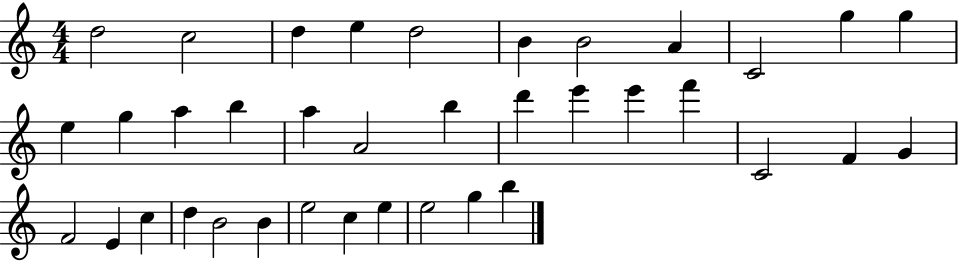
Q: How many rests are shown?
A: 0